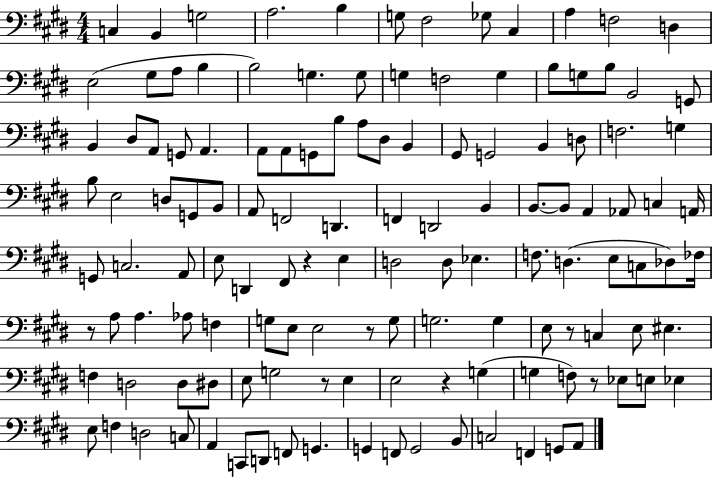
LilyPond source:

{
  \clef bass
  \numericTimeSignature
  \time 4/4
  \key e \major
  c4 b,4 g2 | a2. b4 | g8 fis2 ges8 cis4 | a4 f2 d4 | \break e2( gis8 a8 b4 | b2) g4. g8 | g4 f2 g4 | b8 g8 b8 b,2 g,8 | \break b,4 dis8 a,8 g,8 a,4. | a,8 a,8 g,8 b8 a8 dis8 b,4 | gis,8 g,2 b,4 d8 | f2. g4 | \break b8 e2 d8 g,8 b,8 | a,8 f,2 d,4. | f,4 d,2 b,4 | b,8.~ b,8 a,4 aes,8 c4 a,16 | \break g,8 c2. a,8 | e8 d,4 fis,8 r4 e4 | d2 d8 ees4. | f8. d4.( e8 c8 des8) fes16 | \break r8 a8 a4. aes8 f4 | g8 e8 e2 r8 g8 | g2. g4 | e8 r8 c4 e8 eis4. | \break f4 d2 d8 dis8 | e8 g2 r8 e4 | e2 r4 g4( | g4 f8) r8 ees8 e8 ees4 | \break e8 f4 d2 c8 | a,4 c,8 d,8 f,8 g,4. | g,4 f,8 g,2 b,8 | c2 f,4 g,8 a,8 | \break \bar "|."
}